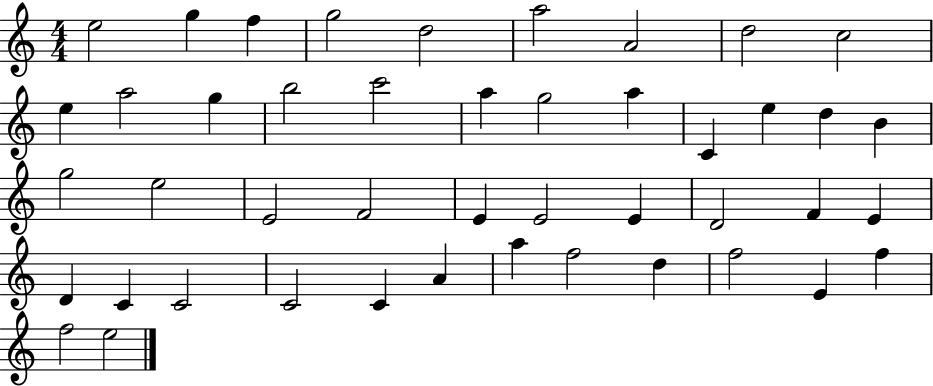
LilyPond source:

{
  \clef treble
  \numericTimeSignature
  \time 4/4
  \key c \major
  e''2 g''4 f''4 | g''2 d''2 | a''2 a'2 | d''2 c''2 | \break e''4 a''2 g''4 | b''2 c'''2 | a''4 g''2 a''4 | c'4 e''4 d''4 b'4 | \break g''2 e''2 | e'2 f'2 | e'4 e'2 e'4 | d'2 f'4 e'4 | \break d'4 c'4 c'2 | c'2 c'4 a'4 | a''4 f''2 d''4 | f''2 e'4 f''4 | \break f''2 e''2 | \bar "|."
}